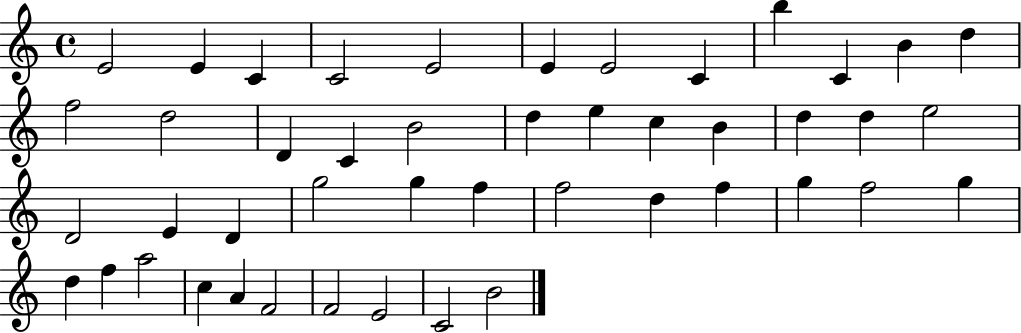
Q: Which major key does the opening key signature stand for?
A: C major